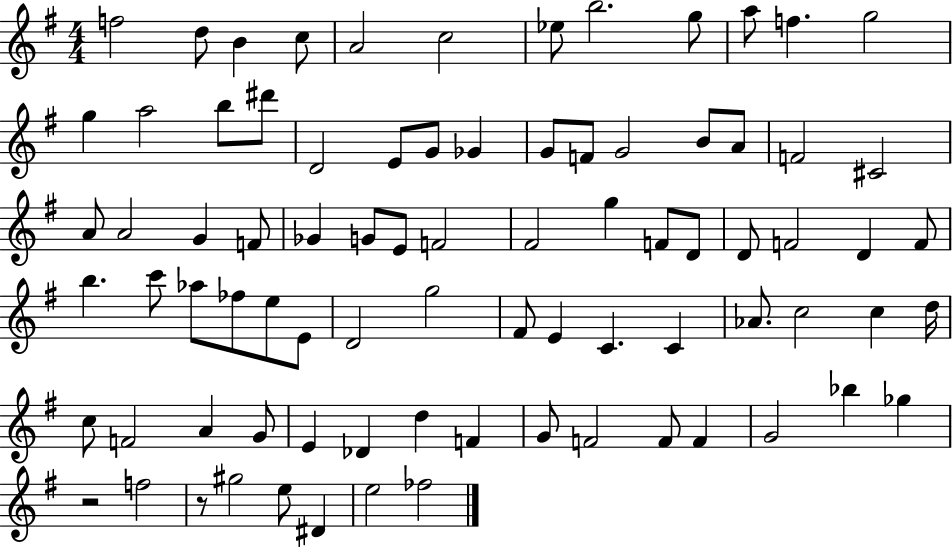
F5/h D5/e B4/q C5/e A4/h C5/h Eb5/e B5/h. G5/e A5/e F5/q. G5/h G5/q A5/h B5/e D#6/e D4/h E4/e G4/e Gb4/q G4/e F4/e G4/h B4/e A4/e F4/h C#4/h A4/e A4/h G4/q F4/e Gb4/q G4/e E4/e F4/h F#4/h G5/q F4/e D4/e D4/e F4/h D4/q F4/e B5/q. C6/e Ab5/e Fb5/e E5/e E4/e D4/h G5/h F#4/e E4/q C4/q. C4/q Ab4/e. C5/h C5/q D5/s C5/e F4/h A4/q G4/e E4/q Db4/q D5/q F4/q G4/e F4/h F4/e F4/q G4/h Bb5/q Gb5/q R/h F5/h R/e G#5/h E5/e D#4/q E5/h Fb5/h